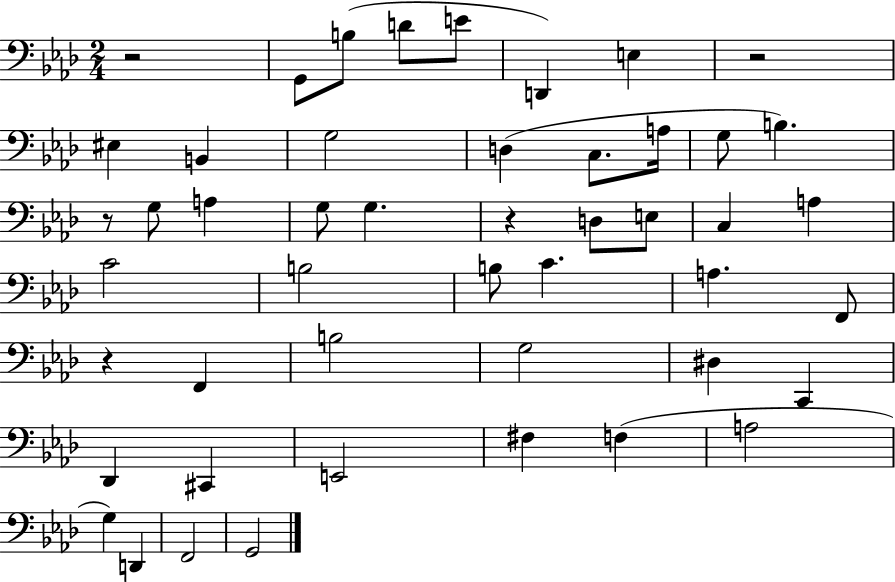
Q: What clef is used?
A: bass